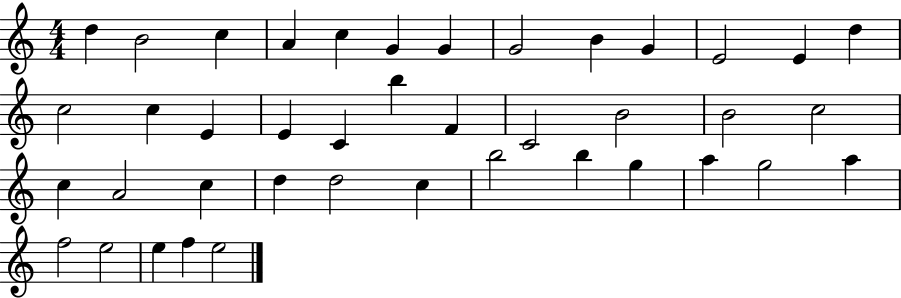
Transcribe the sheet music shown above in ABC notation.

X:1
T:
M:4/4
L:1/8
K:C
d2 B4 c2 | A2 c2 G2 G2 | G4 B2 G2 | E4 E2 d2 |
c4 c2 E2 | E2 C2 b2 F2 | C4 B4 | B4 c4 |
c2 A4 c2 | d2 d4 c2 | b4 b2 g2 | a2 g4 a2 |
f4 e4 | e2 f2 e4 |]